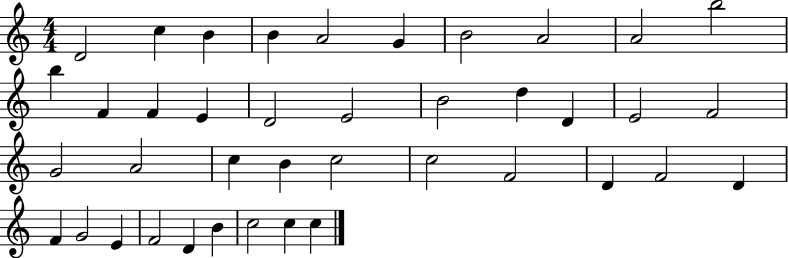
X:1
T:
M:4/4
L:1/8
K:C
D4 c2 B2 | B2 A4 G2 | B4 A4 | A4 b4 |
b2 F2 F2 E2 | D4 E4 | B4 d2 D2 | E4 F4 |
G4 A4 | c2 B2 c4 | c4 F4 | D2 F4 D2 |
F2 G4 E2 | F4 D2 B2 | c4 c2 c2 |]